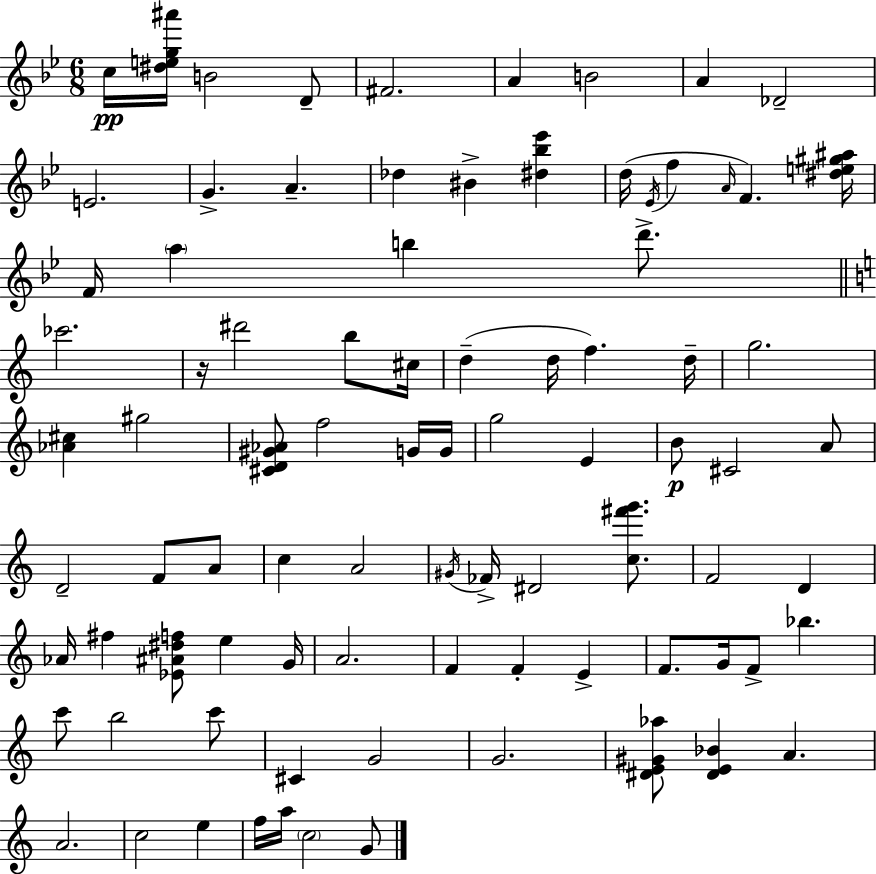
C5/s [D#5,E5,G5,A#6]/s B4/h D4/e F#4/h. A4/q B4/h A4/q Db4/h E4/h. G4/q. A4/q. Db5/q B#4/q [D#5,Bb5,Eb6]/q D5/s {Eb4/s} F5/q {A4/s} F4/q. [D#5,E5,G#5,A#5]/s F4/s A5/q B5/q D6/e. Cb6/h. R/s D#6/h B5/e C#5/s D5/q D5/s F5/q. D5/s G5/h. [Ab4,C#5]/q G#5/h [C#4,D4,G#4,Ab4]/e F5/h G4/s G4/s G5/h E4/q B4/e C#4/h A4/e D4/h F4/e A4/e C5/q A4/h {G#4/s} Fb4/s D#4/h [C5,F#6,G6]/e. F4/h D4/q Ab4/s F#5/q [Eb4,A#4,D#5,F5]/e E5/q G4/s A4/h. F4/q F4/q E4/q F4/e. G4/s F4/e Bb5/q. C6/e B5/h C6/e C#4/q G4/h G4/h. [D#4,E4,G#4,Ab5]/e [D#4,E4,Bb4]/q A4/q. A4/h. C5/h E5/q F5/s A5/s C5/h G4/e